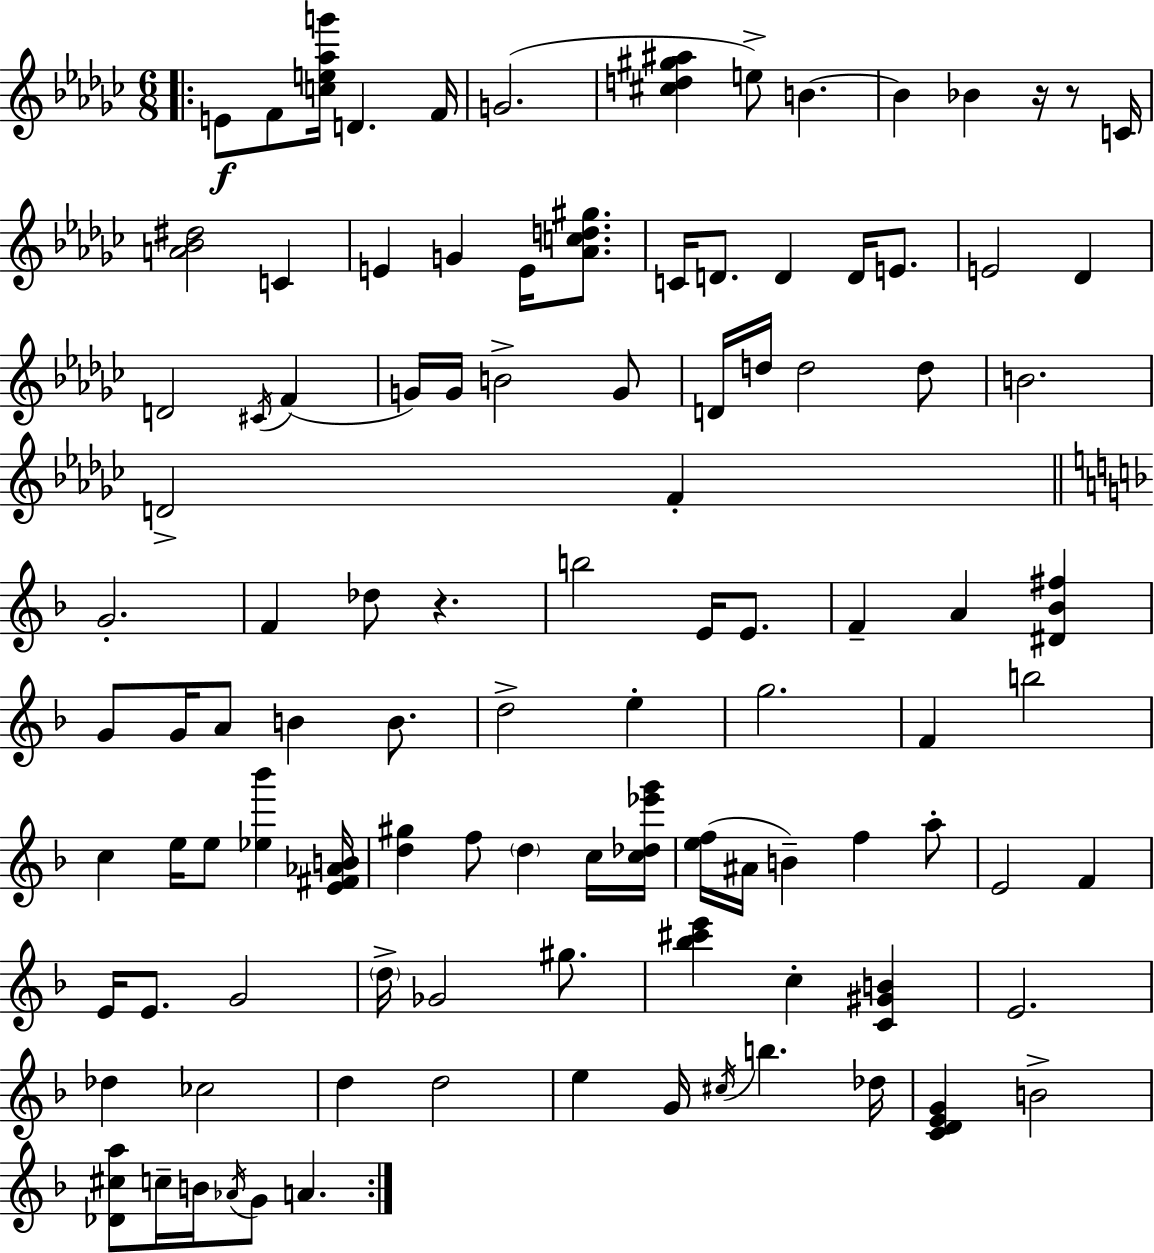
E4/e F4/e [C5,E5,Ab5,G6]/s D4/q. F4/s G4/h. [C#5,D5,G#5,A#5]/q E5/e B4/q. B4/q Bb4/q R/s R/e C4/s [A4,Bb4,D#5]/h C4/q E4/q G4/q E4/s [Ab4,C5,D5,G#5]/e. C4/s D4/e. D4/q D4/s E4/e. E4/h Db4/q D4/h {C#4/s} F4/q G4/s G4/s B4/h G4/e D4/s D5/s D5/h D5/e B4/h. D4/h F4/q G4/h. F4/q Db5/e R/q. B5/h E4/s E4/e. F4/q A4/q [D#4,Bb4,F#5]/q G4/e G4/s A4/e B4/q B4/e. D5/h E5/q G5/h. F4/q B5/h C5/q E5/s E5/e [Eb5,Bb6]/q [E4,F#4,Ab4,B4]/s [D5,G#5]/q F5/e D5/q C5/s [C5,Db5,Eb6,G6]/s [E5,F5]/s A#4/s B4/q F5/q A5/e E4/h F4/q E4/s E4/e. G4/h D5/s Gb4/h G#5/e. [Bb5,C#6,E6]/q C5/q [C4,G#4,B4]/q E4/h. Db5/q Cb5/h D5/q D5/h E5/q G4/s {C#5/s} B5/q. Db5/s [C4,D4,E4,G4]/q B4/h [Db4,C#5,A5]/e C5/s B4/s {Ab4/s} G4/e A4/q.